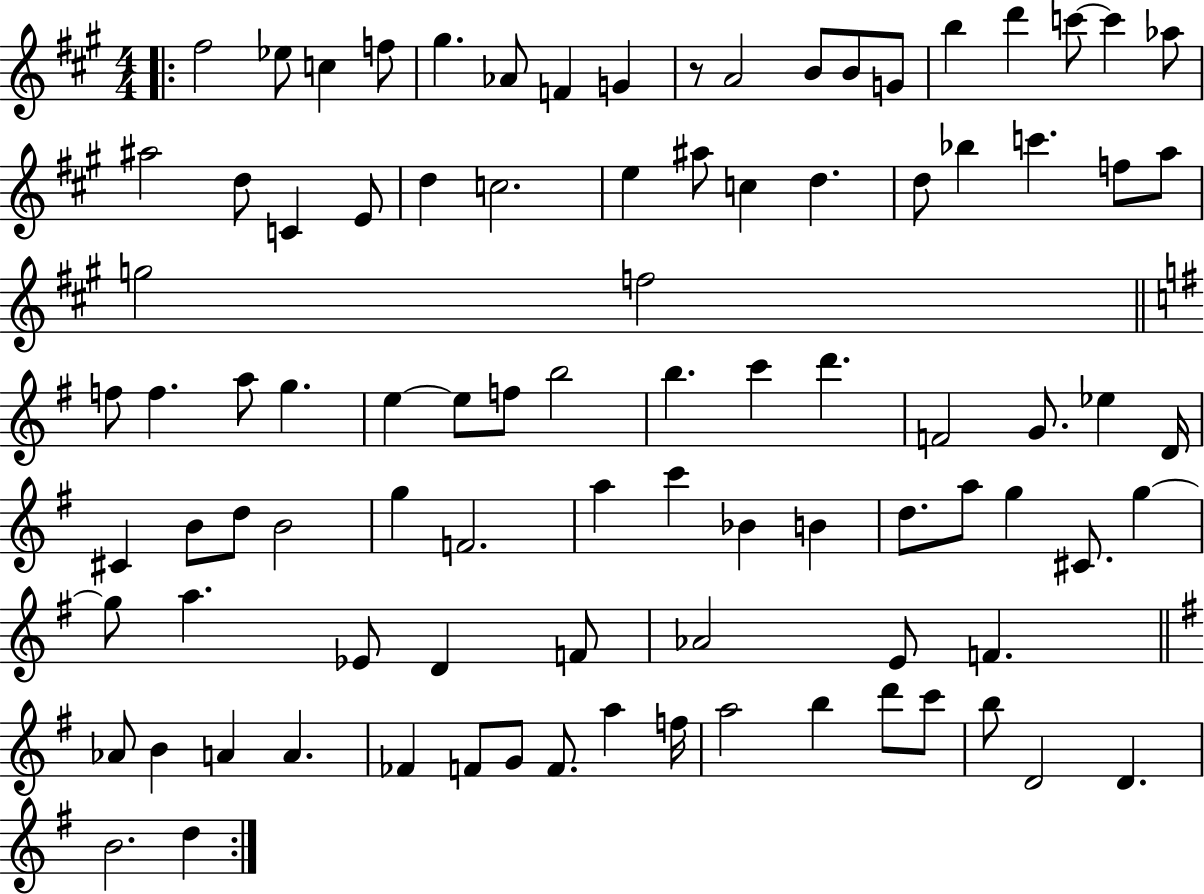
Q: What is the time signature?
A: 4/4